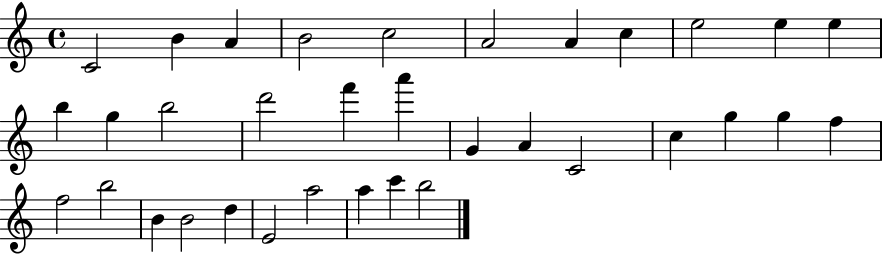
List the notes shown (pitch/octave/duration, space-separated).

C4/h B4/q A4/q B4/h C5/h A4/h A4/q C5/q E5/h E5/q E5/q B5/q G5/q B5/h D6/h F6/q A6/q G4/q A4/q C4/h C5/q G5/q G5/q F5/q F5/h B5/h B4/q B4/h D5/q E4/h A5/h A5/q C6/q B5/h